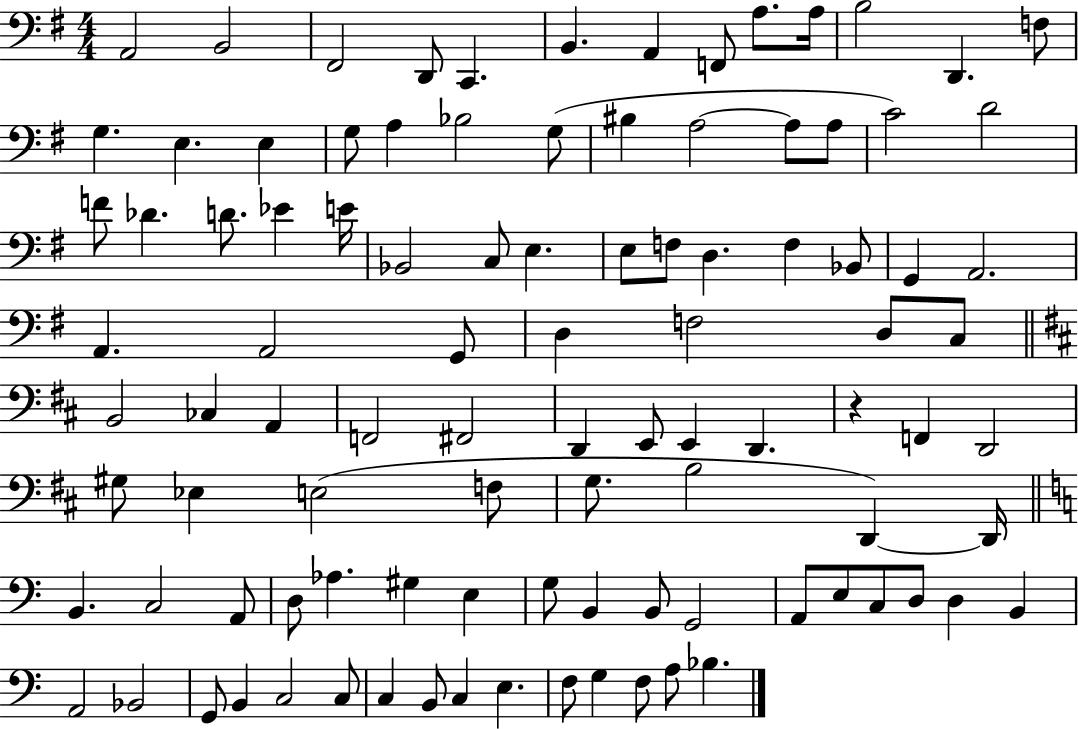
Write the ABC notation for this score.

X:1
T:
M:4/4
L:1/8
K:G clef=bass
A,,4 B,,4 | F,,4 D,, C,,3 | B,,3 A,,2 =F,, A,3/2 A,/2 | B,4 D,,3 =F, |
G,3 E,3 E,2 | G, A,2 _B,4 (G, | ^B,2 A,4- A, A, | C4) D4 |
=F _D3 =D3/2 _E2 =E/2 | _B,,4 C, E,3 | E, =F, D,3 =F,2 _B,, | G,,2 A,,6 |
A,,3 A,,4 G,, | D,2 =F,4 D, C, ||
K:D clef=bass
B,,4 _C,2 A,,2 | =F,,4 ^F,,4 | D,,2 E,, E,,2 D,,3 | z2 =F,,2 D,,4 |
^G, _E,2 (=E,4 =F, | G,3/2 B,4 D,,2-) D,,/2 ||
K:C clef=bass
B,,3 C,4 A,, | D, _A,3 ^G,2 E,2 | G, B,,2 B,, G,,4 | A,, E, C, D, D,2 B,,2 |
A,,4 _B,,4 | G,, B,,2 C,4 C, | C,2 B,, C,2 E,3 | F, G,2 F, A, _B,3 |]